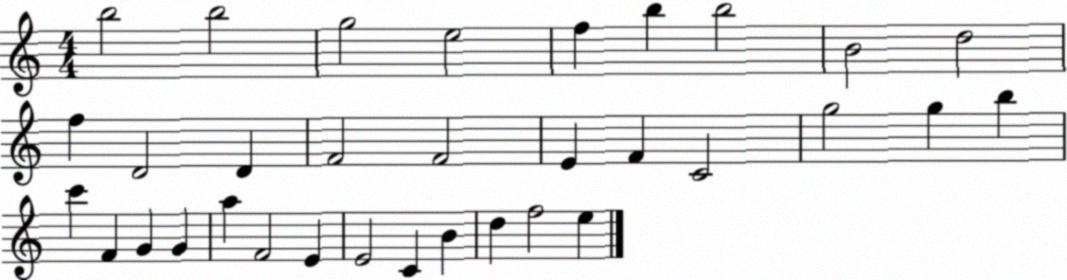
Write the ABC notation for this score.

X:1
T:
M:4/4
L:1/8
K:C
b4 b4 | g4 e4 | f2 b2 b4 | B4 d4 |
f2 D4 D2 | F4 F4 | E2 F2 C4 | g4 g2 b2 |
c'2 F2 G2 G2 | a2 F4 E2 | E4 C2 B2 | d2 f4 e2 |]